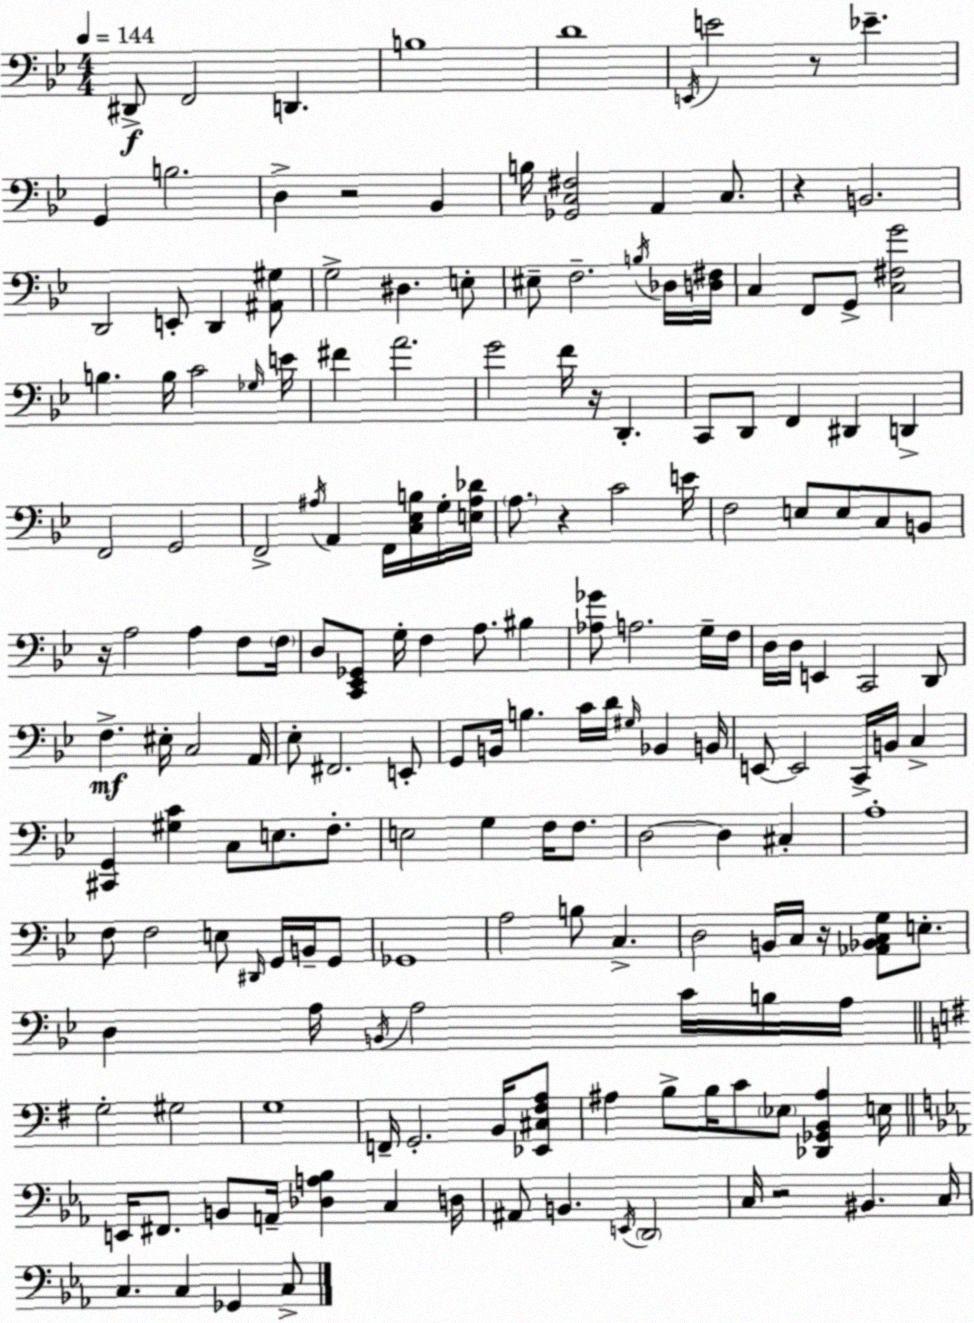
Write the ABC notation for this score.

X:1
T:
M:4/4
L:1/8
Q:1/4=144
K:Bb clef=bass
!f!!accent!^D,, F,,4 =D,,3 | =B,8 | D8 | {/=E,,/2} =E4 z !tenuto!_E3 |
G,,2 =B,6 | !accent!D,2 z4 B,,2 | =B,/2 [_G,,C,^F,]4 A,,2 C,3/2 | z2 =B,,6 |
D,,4 .=E,, D,,2 [^A,,^G,] | !accent!G,4 ^D,3 .=E, | !tenuto!^E, !tenuto!F,6 {/=B,/2} _D,/2 [=D,^F,]/2 | C,2 F,, !accent!G,, [C,^F,G]4 |
=B,3 =B,/2 C4 {_G,/2} =E/2 | ^F2 A6 | G4 F/2 z/2 .D,,3 | C,, D,, F,,2 ^D,,2 !accent!=D,,2 |
F,,4 G,,4 | !accent!F,,4 {/^A,/2} =A,,2 F,,/2 [C,E,=B,]/2 .G,/2 [=E,^A,_D]/2 | A,3/2 z2 C4 =E/2 | F,4 =E, =E, C, =B,, |
z/2 A,4 A,2 F, F,/2 | D, [C,,E,,_G,,] .=G,/2 F,2 A,3/2 ^B,2 | [_A,_G] =A,6 !tenuto!=G,/2 F,/2 | D,/2 D,/2 =E,,2 C,,4 D,, |
!mf!!accent!F,3 .^E,/2 C,4 A,,/2 | .E, ^F,,6 .=E,, | G,, =B,,/2 =B,3 C/2 D/2 {^G,/2} _B,,2 =B,,/2 | =E,,- =E,,4 !accent!C,,/2 =B,,/2 !accent!C,2 |
[^C,,G,,]2 [^G,=C]2 =C, =E,3/2 .F,3/2 | =E,4 G,2 F,/2 F,3/2 | D,4- D,2 .^C,2 | .A,8 |
F, F,4 =E, {^D,,/2} G,,/2 !tenuto!=B,,/2 G,, | _G,,8 | A,4 =B, !accent!C,3 | D,4 =B,,/2 C,/2 z/2 [_A,,_B,,C,G,] .=E,3/2 |
D,2 A,/2 {/=B,,/2} A,4 C/2 =B,/2 A,/2 ||
K:Em clef=bass
.G,4 ^G,4 | G,8 | !tenuto!=F,,/2 .G,,6 B,,/2 [_E,,^C,^F,A,] | ^A,2 !accent!B, B,/2 C _E, [_D,,_G,,B,,^A,]2 =E,/2 ||
K:Cm clef=bass
=E,,/2 ^F,,3/2 =B,, !tenuto!=A,,/2 [_D,=A,_B,]2 C,2 =D,/2 | ^A,, =B,,3 {/=E,,/2} D,,4 | C,/2 z4 ^B,,3 C,/2 | C,3 C,2 _G,,2 !accent!C, |]